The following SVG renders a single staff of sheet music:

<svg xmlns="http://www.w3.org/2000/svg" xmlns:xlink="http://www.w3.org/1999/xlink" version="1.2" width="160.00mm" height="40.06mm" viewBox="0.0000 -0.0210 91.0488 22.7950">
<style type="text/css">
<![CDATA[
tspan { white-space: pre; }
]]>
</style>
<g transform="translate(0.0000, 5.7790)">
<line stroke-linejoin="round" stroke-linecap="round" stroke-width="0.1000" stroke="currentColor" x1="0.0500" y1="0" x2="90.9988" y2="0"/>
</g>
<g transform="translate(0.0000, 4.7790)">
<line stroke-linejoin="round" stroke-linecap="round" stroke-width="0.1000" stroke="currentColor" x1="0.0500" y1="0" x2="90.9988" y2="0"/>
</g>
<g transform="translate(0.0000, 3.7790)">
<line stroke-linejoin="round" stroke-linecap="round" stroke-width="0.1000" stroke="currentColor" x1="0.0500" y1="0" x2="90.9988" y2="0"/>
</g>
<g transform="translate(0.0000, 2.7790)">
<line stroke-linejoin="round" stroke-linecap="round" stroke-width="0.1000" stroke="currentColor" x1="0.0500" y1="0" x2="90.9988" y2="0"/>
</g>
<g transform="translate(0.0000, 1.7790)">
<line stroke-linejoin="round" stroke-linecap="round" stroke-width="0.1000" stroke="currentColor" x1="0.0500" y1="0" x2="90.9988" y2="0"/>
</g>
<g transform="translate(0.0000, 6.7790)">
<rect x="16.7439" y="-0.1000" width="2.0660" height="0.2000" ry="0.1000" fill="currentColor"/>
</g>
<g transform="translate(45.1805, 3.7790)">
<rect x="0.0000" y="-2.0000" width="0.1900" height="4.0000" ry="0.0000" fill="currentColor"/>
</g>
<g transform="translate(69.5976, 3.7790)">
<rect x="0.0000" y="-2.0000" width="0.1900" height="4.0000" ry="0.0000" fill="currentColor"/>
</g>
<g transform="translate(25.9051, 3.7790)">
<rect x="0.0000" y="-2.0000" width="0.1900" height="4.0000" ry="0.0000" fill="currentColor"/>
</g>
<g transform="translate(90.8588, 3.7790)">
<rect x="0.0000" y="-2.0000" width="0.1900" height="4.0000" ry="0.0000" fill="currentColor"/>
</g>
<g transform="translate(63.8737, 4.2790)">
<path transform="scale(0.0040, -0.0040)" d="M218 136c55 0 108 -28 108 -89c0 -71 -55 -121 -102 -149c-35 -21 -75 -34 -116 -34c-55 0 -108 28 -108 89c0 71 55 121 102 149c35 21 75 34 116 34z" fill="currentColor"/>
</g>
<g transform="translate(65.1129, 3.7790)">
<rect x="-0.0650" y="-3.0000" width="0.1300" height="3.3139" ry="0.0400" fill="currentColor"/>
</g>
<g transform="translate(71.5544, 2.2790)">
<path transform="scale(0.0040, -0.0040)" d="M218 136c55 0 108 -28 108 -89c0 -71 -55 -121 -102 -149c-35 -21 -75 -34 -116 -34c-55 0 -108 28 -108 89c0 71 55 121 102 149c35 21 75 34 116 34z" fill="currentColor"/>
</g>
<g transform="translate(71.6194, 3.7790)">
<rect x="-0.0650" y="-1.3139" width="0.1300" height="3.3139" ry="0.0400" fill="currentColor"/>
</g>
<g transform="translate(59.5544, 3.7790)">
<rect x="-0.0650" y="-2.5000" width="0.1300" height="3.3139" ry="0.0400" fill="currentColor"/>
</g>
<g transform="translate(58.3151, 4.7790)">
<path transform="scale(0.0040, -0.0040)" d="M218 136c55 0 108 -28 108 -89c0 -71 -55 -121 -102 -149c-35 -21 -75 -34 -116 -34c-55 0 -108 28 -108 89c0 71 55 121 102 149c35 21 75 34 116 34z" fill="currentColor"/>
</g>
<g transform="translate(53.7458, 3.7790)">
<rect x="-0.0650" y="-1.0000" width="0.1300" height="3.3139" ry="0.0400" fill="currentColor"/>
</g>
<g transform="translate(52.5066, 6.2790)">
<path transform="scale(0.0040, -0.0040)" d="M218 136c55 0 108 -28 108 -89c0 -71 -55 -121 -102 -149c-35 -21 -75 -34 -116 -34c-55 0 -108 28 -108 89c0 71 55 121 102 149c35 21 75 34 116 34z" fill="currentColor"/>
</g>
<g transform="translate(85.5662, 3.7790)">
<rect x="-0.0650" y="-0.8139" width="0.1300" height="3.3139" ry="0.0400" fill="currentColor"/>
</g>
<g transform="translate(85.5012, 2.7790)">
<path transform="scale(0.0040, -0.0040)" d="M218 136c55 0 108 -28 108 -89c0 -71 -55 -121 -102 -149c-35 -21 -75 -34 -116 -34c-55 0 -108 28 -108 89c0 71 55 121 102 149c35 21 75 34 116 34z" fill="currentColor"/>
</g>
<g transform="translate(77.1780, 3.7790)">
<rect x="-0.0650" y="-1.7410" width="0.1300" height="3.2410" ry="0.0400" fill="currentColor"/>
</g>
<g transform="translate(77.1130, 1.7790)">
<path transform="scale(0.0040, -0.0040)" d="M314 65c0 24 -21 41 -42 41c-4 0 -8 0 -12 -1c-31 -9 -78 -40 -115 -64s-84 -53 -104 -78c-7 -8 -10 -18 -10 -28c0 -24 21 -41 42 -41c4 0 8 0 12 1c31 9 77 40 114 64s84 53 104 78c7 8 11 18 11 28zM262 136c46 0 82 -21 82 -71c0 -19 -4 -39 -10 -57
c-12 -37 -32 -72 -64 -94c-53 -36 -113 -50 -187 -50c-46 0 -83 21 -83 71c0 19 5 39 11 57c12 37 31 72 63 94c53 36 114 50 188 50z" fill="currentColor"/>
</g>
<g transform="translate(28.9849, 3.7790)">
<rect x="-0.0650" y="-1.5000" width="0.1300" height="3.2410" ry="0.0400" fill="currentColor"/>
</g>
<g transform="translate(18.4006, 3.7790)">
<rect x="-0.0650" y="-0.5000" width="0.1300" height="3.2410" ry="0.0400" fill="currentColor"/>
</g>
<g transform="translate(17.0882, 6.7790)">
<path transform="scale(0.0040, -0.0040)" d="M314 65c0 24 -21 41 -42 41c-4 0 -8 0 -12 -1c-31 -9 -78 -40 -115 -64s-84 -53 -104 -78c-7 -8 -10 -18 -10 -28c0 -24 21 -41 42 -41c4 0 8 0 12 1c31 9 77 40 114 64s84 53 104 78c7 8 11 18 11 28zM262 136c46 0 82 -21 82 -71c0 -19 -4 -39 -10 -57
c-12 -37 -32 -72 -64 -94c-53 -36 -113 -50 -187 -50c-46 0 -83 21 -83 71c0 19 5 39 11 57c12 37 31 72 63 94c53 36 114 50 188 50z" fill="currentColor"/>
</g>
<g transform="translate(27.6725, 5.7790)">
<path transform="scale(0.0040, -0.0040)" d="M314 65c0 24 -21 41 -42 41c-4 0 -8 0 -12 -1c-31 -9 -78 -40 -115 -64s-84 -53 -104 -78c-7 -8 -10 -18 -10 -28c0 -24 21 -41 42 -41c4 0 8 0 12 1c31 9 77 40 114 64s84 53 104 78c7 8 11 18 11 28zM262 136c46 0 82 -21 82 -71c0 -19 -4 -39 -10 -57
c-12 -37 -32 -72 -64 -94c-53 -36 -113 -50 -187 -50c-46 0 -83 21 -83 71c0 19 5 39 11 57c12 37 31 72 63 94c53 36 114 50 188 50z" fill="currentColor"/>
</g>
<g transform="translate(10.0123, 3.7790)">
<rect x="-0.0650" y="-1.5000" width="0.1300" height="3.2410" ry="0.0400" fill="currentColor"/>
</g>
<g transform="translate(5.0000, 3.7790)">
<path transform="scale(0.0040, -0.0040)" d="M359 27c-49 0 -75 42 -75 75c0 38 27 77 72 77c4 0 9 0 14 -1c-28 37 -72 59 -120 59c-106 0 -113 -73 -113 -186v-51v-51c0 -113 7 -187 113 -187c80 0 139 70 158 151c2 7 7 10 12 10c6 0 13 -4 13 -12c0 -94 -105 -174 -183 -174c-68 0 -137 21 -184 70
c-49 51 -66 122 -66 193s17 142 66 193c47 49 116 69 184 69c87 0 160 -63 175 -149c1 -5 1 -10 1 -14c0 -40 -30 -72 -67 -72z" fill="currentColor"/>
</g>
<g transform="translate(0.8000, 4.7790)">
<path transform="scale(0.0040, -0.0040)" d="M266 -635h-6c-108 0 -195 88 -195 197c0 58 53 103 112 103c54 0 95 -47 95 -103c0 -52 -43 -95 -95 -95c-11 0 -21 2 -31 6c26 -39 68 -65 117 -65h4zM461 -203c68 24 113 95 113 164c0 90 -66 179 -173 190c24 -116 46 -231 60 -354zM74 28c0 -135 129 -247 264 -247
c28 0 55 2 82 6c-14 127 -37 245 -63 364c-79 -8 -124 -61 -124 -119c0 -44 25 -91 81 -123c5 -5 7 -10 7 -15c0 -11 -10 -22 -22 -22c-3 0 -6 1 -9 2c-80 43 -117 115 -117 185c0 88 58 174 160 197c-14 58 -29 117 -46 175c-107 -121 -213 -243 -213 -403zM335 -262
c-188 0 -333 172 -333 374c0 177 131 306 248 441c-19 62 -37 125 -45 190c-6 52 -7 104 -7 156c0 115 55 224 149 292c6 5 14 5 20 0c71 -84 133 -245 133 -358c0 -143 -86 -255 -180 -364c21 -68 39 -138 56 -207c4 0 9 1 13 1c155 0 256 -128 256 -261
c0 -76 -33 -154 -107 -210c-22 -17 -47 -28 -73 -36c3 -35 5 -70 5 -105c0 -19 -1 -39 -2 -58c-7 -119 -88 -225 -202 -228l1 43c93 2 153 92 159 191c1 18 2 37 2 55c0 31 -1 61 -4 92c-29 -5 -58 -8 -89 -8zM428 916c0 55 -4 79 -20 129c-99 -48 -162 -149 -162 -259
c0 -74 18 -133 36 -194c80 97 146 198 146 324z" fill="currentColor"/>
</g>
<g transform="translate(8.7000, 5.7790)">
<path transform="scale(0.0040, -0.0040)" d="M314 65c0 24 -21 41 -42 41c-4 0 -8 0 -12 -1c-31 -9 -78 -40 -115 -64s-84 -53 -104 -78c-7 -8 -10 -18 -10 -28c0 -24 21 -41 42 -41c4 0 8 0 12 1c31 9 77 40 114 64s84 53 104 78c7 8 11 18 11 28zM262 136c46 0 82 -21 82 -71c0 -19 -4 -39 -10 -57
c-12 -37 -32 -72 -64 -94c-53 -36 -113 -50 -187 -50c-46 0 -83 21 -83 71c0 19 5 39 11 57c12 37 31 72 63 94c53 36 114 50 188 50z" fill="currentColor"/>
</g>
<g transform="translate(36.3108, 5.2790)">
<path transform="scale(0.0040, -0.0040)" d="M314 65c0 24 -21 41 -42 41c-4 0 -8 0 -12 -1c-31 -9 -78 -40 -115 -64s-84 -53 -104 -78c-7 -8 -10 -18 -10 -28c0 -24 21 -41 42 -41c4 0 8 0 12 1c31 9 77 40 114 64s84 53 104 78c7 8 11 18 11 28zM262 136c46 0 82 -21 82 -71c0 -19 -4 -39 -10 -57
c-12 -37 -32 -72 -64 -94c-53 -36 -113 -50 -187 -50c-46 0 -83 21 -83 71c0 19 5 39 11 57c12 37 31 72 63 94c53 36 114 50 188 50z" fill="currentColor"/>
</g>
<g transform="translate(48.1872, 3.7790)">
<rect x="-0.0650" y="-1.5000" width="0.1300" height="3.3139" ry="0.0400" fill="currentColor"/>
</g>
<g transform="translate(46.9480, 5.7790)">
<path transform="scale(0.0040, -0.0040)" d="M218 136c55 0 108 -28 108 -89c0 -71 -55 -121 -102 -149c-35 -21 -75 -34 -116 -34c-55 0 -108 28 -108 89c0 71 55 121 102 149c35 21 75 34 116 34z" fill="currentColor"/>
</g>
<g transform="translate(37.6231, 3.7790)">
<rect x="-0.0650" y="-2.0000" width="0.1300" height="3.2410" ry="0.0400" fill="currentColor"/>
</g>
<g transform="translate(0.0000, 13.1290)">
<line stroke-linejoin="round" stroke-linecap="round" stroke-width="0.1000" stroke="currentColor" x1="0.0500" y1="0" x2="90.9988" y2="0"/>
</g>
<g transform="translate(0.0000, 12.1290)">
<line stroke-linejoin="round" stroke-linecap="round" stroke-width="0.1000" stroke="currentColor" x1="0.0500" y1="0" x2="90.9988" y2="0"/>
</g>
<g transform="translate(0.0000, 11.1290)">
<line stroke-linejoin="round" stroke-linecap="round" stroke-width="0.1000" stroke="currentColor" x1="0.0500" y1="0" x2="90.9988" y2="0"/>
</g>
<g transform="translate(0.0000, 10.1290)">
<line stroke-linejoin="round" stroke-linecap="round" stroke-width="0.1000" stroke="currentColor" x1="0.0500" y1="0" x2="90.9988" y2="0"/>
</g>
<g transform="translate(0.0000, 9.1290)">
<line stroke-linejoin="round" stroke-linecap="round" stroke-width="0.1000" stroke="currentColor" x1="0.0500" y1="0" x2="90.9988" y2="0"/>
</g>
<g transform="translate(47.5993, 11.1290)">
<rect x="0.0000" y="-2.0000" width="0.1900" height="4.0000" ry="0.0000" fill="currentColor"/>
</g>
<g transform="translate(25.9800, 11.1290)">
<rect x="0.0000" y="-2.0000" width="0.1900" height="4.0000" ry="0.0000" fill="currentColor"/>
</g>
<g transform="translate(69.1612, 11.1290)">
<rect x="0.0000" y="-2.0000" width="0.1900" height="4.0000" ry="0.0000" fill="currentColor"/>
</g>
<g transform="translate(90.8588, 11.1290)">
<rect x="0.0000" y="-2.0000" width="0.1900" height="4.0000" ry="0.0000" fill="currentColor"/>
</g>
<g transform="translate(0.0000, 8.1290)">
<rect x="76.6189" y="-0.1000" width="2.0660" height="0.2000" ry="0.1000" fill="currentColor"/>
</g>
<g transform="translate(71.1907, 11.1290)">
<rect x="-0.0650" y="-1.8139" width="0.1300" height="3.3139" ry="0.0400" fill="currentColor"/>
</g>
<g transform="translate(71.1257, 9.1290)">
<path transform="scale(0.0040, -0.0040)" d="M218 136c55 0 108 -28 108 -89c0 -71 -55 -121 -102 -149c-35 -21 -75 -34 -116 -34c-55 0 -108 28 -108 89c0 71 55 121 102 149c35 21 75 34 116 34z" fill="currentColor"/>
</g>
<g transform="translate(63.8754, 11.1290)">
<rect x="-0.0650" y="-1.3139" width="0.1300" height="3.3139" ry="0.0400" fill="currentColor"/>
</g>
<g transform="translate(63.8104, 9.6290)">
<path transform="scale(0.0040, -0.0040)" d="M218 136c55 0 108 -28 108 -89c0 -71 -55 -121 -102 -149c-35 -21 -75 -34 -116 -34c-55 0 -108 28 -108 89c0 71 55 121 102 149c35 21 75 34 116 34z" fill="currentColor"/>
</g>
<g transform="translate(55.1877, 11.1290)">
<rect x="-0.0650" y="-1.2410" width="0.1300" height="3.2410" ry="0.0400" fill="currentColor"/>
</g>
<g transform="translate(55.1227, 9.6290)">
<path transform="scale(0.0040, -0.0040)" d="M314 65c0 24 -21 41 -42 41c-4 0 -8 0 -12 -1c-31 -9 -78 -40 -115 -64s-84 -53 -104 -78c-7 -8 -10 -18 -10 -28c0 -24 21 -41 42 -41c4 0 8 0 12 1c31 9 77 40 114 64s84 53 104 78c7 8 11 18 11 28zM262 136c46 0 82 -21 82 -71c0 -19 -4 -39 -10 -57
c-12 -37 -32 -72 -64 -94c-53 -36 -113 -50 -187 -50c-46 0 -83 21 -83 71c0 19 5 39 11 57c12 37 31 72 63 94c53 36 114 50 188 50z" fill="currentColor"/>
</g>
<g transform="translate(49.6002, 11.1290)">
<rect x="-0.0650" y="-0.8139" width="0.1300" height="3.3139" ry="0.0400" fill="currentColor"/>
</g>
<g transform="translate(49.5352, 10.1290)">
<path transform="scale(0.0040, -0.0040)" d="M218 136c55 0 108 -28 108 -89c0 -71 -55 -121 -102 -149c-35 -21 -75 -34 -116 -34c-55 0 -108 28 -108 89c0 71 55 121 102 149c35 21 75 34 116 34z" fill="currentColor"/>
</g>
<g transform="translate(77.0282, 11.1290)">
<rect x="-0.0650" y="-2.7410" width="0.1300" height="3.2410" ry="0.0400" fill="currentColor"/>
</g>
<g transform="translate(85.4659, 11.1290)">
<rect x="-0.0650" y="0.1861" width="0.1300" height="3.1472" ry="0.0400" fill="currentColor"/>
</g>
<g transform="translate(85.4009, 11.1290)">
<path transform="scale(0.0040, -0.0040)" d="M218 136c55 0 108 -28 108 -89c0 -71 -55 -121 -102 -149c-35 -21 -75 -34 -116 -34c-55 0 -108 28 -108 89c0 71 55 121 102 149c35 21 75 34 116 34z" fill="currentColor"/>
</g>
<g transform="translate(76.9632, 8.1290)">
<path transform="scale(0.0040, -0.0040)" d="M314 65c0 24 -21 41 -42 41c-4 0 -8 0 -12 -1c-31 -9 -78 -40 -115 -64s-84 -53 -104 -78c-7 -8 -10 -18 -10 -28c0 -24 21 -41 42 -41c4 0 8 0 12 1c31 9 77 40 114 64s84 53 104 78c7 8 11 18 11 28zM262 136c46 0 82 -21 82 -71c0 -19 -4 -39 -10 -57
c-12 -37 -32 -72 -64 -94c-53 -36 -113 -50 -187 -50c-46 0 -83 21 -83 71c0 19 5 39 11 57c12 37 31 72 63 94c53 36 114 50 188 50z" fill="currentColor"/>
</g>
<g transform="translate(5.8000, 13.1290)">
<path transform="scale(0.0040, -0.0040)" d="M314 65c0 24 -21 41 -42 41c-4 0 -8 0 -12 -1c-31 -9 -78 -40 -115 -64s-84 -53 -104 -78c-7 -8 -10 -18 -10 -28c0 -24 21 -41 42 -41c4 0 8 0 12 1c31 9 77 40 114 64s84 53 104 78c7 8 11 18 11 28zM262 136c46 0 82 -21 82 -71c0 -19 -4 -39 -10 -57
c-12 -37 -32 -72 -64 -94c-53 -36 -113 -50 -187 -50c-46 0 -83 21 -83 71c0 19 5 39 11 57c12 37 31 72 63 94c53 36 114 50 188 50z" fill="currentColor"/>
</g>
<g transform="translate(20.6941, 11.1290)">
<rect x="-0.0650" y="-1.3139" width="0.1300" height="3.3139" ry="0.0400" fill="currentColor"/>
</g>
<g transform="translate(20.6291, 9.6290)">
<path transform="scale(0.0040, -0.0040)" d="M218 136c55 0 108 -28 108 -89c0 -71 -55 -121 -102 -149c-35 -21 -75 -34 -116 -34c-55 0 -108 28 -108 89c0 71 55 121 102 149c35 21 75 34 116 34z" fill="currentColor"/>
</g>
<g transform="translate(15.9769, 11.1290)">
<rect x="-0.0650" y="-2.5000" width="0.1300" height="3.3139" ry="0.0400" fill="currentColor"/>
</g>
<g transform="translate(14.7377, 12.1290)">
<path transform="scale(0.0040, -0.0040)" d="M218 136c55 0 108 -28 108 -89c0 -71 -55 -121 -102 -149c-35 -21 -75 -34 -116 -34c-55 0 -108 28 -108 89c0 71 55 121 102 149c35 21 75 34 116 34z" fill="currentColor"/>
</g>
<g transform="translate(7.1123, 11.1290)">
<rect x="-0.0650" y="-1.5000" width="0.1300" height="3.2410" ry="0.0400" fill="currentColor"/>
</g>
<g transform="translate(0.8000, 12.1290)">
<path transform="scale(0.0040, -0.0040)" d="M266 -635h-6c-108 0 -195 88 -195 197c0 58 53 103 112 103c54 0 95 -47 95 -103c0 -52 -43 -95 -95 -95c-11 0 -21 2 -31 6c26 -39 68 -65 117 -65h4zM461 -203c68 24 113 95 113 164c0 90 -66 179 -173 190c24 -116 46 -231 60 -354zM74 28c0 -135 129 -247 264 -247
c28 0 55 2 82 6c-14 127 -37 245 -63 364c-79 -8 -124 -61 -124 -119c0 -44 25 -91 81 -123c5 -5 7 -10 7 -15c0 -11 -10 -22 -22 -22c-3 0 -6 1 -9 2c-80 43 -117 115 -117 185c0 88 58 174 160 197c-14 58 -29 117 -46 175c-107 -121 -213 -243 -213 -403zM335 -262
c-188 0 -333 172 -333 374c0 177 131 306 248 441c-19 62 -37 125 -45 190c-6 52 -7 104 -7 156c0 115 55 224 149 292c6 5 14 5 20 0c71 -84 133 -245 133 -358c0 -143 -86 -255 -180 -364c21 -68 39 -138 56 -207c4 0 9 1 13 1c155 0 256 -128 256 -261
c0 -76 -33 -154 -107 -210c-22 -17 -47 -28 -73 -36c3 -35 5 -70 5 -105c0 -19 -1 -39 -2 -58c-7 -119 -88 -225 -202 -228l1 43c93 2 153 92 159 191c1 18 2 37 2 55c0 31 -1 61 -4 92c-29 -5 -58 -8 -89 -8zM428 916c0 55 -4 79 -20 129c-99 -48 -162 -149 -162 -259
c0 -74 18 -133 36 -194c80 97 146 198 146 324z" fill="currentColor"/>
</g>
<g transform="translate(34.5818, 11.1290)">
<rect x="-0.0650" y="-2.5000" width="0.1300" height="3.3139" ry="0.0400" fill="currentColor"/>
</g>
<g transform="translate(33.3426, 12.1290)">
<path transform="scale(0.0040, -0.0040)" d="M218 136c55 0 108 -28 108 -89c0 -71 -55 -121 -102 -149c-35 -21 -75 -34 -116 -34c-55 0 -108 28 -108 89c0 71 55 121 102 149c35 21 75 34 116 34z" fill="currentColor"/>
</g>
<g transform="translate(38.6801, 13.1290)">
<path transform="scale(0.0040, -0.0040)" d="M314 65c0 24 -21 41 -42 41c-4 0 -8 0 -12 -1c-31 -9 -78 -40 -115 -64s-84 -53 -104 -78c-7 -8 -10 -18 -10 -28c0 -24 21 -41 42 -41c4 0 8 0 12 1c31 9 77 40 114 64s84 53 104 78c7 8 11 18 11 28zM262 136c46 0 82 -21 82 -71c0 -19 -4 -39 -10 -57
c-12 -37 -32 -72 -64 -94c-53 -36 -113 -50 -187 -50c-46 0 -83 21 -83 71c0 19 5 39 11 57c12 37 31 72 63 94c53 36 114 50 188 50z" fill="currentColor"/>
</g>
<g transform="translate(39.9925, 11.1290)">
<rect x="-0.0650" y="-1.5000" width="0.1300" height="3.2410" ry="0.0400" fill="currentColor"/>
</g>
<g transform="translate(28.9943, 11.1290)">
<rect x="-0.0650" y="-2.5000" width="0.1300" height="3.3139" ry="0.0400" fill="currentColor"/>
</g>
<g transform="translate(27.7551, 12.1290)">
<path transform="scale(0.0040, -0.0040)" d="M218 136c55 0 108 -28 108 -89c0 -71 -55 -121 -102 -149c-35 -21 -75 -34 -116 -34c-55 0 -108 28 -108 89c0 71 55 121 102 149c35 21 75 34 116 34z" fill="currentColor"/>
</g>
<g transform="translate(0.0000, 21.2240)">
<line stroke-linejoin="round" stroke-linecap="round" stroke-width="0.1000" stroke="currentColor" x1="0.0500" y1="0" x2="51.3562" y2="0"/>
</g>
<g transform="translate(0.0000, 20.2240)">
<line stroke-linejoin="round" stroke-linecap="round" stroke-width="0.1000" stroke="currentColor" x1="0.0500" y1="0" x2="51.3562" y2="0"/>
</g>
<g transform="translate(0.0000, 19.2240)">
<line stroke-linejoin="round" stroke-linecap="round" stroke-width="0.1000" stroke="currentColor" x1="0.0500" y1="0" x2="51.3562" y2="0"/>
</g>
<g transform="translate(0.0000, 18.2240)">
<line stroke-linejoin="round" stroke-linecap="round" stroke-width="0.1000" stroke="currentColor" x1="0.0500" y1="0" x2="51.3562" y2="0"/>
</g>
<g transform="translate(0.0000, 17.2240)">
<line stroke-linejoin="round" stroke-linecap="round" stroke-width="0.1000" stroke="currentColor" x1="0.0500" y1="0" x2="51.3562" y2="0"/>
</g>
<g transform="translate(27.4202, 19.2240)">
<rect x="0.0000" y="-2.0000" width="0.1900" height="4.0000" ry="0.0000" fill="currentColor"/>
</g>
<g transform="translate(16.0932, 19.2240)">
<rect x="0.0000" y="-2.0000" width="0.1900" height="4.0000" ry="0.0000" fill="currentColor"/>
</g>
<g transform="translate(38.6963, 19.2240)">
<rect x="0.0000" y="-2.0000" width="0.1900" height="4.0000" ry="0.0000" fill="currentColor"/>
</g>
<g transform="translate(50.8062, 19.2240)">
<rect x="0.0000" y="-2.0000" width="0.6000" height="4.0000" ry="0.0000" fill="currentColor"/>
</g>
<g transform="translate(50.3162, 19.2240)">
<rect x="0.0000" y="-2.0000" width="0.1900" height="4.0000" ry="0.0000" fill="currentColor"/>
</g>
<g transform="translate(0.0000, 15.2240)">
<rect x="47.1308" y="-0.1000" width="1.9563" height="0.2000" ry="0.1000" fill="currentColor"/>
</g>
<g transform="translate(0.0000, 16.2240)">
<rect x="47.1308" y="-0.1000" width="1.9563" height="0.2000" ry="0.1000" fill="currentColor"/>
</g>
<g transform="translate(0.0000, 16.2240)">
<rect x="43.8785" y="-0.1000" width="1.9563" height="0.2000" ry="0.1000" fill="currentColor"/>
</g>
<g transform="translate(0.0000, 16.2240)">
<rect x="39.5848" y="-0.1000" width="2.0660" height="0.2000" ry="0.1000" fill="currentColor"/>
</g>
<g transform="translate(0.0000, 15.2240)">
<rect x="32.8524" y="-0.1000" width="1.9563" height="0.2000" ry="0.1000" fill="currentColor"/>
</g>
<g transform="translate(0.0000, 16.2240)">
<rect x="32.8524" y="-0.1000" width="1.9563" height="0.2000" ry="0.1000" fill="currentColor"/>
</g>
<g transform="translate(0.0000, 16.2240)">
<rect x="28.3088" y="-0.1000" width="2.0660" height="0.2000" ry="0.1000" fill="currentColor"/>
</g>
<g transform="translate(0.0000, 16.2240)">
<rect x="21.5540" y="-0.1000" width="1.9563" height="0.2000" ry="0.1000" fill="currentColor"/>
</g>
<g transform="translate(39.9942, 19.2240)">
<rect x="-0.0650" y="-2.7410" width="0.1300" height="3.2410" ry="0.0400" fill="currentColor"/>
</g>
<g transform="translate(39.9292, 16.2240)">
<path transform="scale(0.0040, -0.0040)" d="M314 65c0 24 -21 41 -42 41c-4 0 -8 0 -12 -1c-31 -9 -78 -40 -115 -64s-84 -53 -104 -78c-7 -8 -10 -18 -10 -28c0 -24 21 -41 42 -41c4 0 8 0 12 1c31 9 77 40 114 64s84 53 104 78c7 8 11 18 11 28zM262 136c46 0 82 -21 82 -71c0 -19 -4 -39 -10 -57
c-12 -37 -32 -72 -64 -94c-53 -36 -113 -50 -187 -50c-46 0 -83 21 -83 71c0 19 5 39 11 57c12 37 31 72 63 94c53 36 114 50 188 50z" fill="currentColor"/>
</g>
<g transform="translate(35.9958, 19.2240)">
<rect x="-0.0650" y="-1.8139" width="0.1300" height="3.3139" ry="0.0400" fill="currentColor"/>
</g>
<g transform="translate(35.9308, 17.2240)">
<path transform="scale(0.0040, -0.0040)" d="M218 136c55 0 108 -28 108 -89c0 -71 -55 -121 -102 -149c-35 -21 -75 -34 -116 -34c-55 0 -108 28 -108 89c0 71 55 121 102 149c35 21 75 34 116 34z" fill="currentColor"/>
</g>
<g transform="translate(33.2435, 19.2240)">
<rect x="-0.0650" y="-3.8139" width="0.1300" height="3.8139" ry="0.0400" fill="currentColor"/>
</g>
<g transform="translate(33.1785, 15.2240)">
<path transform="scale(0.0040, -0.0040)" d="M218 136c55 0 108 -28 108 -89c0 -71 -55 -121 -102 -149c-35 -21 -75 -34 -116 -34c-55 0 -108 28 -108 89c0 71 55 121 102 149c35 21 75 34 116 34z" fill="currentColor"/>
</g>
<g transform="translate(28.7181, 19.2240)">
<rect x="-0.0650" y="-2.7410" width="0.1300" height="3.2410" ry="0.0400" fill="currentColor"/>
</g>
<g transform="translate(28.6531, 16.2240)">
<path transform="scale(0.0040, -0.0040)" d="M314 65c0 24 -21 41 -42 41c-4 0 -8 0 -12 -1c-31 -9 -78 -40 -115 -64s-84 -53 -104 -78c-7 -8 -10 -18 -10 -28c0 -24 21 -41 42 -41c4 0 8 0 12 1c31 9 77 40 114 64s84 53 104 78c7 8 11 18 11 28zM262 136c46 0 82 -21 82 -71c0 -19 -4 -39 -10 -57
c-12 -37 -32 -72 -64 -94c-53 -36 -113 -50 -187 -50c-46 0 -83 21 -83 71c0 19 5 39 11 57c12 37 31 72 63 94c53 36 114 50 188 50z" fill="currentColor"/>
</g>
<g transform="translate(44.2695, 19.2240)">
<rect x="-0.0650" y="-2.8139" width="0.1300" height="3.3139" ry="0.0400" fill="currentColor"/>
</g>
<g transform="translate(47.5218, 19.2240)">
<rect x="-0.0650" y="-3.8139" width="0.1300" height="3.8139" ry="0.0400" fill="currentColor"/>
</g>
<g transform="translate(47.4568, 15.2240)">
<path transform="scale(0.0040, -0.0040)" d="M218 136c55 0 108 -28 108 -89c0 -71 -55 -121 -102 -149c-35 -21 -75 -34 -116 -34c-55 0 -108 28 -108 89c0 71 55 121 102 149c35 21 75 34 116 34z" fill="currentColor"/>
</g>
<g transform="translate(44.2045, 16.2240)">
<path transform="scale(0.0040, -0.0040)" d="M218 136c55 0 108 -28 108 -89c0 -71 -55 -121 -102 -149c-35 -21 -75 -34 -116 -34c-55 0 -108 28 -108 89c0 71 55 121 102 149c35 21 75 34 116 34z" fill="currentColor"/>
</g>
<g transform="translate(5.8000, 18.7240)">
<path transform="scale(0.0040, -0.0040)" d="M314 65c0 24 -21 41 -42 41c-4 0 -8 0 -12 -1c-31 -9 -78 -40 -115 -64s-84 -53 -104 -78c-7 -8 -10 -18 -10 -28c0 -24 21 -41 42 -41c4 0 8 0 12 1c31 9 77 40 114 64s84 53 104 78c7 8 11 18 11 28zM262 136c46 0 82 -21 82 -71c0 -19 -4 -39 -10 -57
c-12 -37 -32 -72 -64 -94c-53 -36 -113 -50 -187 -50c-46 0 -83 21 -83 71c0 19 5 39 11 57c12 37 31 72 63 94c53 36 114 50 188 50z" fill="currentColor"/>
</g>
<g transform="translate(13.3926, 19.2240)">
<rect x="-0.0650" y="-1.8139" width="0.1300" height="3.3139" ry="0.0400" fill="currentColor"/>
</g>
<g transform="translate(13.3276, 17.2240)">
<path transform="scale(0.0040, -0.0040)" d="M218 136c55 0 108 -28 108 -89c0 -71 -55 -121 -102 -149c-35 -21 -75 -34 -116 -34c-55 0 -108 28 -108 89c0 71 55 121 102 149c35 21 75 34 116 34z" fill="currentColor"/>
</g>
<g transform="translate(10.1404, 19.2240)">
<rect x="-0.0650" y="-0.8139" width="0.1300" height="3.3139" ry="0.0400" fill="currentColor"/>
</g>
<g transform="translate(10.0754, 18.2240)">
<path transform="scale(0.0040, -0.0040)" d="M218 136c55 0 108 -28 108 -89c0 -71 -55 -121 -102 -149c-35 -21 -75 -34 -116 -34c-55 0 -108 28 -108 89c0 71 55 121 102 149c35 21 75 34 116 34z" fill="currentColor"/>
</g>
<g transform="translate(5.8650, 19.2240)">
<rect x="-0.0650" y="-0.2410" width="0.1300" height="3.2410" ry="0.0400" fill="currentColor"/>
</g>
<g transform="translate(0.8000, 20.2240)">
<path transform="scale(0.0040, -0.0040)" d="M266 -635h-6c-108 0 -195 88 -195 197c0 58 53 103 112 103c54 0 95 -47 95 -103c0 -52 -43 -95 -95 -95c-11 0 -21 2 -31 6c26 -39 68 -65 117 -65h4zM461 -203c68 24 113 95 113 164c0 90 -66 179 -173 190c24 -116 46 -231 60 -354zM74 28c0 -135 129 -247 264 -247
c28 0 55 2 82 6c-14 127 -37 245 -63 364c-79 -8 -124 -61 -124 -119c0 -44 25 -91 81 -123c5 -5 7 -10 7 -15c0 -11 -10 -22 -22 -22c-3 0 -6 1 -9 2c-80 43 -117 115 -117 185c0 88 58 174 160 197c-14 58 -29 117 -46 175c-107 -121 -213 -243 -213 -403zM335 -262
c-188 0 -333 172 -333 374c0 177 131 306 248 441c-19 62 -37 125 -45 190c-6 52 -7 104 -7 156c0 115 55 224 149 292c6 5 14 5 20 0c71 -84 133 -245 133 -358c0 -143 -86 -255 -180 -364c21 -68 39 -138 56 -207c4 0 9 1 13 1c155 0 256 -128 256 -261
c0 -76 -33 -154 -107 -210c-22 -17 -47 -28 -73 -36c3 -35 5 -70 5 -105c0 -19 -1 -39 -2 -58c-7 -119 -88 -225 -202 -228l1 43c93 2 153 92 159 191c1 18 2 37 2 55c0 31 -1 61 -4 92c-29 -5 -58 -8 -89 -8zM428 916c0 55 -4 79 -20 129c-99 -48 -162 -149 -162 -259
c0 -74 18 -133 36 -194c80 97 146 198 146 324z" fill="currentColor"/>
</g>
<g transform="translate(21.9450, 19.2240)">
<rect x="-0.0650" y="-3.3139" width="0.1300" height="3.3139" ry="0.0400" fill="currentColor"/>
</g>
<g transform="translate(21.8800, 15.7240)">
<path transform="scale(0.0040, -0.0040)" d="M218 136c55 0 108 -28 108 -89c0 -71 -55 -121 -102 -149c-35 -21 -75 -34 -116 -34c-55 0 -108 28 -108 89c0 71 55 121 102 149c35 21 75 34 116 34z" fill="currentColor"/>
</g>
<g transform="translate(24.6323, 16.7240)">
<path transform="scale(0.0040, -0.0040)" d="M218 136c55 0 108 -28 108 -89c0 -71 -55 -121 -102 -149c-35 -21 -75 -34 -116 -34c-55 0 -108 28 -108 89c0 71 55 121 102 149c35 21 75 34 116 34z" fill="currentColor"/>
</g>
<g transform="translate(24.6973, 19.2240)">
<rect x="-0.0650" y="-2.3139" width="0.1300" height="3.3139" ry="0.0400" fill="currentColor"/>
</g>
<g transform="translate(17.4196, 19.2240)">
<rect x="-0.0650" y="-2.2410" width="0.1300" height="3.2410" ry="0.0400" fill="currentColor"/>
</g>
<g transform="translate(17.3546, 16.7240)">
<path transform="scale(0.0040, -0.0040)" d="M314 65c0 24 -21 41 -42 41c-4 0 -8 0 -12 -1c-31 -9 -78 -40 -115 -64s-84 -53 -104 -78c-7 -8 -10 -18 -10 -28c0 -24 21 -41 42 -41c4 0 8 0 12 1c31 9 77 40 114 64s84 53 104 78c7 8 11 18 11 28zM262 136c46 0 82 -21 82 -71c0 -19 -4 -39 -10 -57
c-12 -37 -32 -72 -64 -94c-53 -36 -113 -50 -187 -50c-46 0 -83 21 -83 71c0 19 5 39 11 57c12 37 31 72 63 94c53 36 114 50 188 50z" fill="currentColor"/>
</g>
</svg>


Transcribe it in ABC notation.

X:1
T:
M:C
L:1/8
K:C
E4 C4 | E4 F4 | E2 D2 G2 A2 | e2 f4 d2 |
E4 G2 e2 | G2 G2 E4 | d2 e4 e2 | f2 a4 B2 |
c4 d2 f2 | g4 b2 g2 | a4 c'2 f2 | a4 a2 c'2 |]